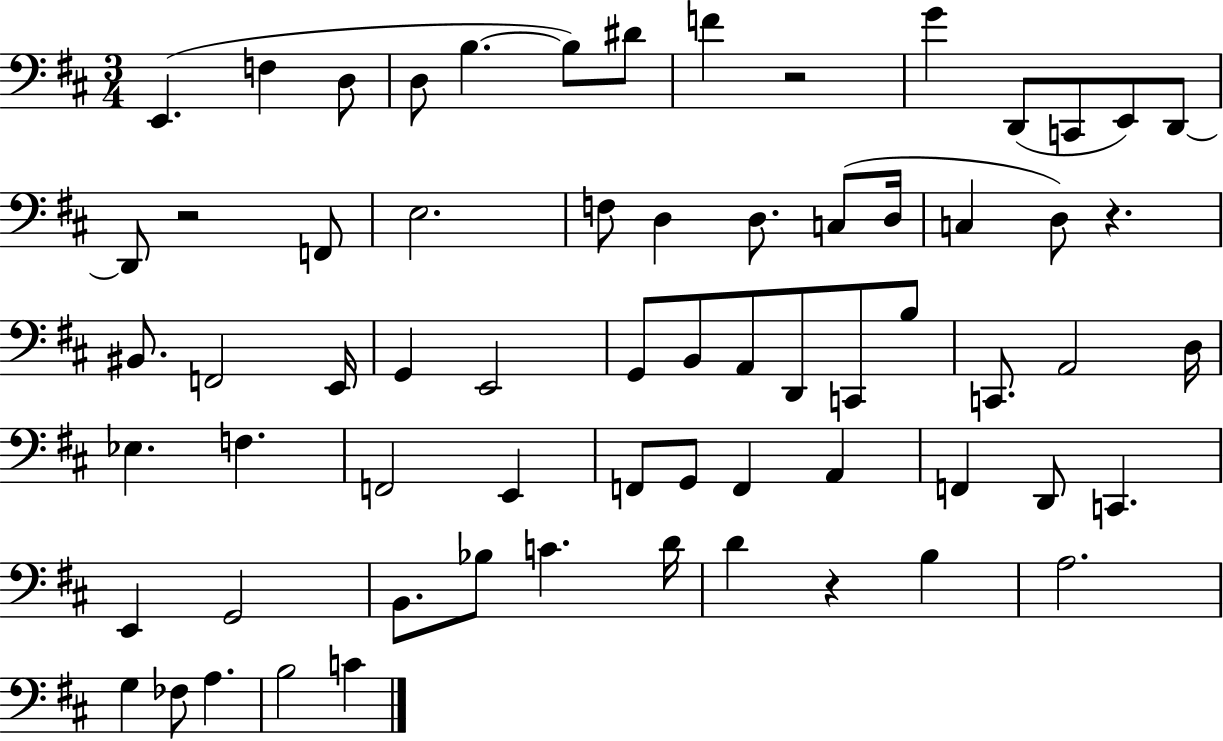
E2/q. F3/q D3/e D3/e B3/q. B3/e D#4/e F4/q R/h G4/q D2/e C2/e E2/e D2/e D2/e R/h F2/e E3/h. F3/e D3/q D3/e. C3/e D3/s C3/q D3/e R/q. B#2/e. F2/h E2/s G2/q E2/h G2/e B2/e A2/e D2/e C2/e B3/e C2/e. A2/h D3/s Eb3/q. F3/q. F2/h E2/q F2/e G2/e F2/q A2/q F2/q D2/e C2/q. E2/q G2/h B2/e. Bb3/e C4/q. D4/s D4/q R/q B3/q A3/h. G3/q Fb3/e A3/q. B3/h C4/q